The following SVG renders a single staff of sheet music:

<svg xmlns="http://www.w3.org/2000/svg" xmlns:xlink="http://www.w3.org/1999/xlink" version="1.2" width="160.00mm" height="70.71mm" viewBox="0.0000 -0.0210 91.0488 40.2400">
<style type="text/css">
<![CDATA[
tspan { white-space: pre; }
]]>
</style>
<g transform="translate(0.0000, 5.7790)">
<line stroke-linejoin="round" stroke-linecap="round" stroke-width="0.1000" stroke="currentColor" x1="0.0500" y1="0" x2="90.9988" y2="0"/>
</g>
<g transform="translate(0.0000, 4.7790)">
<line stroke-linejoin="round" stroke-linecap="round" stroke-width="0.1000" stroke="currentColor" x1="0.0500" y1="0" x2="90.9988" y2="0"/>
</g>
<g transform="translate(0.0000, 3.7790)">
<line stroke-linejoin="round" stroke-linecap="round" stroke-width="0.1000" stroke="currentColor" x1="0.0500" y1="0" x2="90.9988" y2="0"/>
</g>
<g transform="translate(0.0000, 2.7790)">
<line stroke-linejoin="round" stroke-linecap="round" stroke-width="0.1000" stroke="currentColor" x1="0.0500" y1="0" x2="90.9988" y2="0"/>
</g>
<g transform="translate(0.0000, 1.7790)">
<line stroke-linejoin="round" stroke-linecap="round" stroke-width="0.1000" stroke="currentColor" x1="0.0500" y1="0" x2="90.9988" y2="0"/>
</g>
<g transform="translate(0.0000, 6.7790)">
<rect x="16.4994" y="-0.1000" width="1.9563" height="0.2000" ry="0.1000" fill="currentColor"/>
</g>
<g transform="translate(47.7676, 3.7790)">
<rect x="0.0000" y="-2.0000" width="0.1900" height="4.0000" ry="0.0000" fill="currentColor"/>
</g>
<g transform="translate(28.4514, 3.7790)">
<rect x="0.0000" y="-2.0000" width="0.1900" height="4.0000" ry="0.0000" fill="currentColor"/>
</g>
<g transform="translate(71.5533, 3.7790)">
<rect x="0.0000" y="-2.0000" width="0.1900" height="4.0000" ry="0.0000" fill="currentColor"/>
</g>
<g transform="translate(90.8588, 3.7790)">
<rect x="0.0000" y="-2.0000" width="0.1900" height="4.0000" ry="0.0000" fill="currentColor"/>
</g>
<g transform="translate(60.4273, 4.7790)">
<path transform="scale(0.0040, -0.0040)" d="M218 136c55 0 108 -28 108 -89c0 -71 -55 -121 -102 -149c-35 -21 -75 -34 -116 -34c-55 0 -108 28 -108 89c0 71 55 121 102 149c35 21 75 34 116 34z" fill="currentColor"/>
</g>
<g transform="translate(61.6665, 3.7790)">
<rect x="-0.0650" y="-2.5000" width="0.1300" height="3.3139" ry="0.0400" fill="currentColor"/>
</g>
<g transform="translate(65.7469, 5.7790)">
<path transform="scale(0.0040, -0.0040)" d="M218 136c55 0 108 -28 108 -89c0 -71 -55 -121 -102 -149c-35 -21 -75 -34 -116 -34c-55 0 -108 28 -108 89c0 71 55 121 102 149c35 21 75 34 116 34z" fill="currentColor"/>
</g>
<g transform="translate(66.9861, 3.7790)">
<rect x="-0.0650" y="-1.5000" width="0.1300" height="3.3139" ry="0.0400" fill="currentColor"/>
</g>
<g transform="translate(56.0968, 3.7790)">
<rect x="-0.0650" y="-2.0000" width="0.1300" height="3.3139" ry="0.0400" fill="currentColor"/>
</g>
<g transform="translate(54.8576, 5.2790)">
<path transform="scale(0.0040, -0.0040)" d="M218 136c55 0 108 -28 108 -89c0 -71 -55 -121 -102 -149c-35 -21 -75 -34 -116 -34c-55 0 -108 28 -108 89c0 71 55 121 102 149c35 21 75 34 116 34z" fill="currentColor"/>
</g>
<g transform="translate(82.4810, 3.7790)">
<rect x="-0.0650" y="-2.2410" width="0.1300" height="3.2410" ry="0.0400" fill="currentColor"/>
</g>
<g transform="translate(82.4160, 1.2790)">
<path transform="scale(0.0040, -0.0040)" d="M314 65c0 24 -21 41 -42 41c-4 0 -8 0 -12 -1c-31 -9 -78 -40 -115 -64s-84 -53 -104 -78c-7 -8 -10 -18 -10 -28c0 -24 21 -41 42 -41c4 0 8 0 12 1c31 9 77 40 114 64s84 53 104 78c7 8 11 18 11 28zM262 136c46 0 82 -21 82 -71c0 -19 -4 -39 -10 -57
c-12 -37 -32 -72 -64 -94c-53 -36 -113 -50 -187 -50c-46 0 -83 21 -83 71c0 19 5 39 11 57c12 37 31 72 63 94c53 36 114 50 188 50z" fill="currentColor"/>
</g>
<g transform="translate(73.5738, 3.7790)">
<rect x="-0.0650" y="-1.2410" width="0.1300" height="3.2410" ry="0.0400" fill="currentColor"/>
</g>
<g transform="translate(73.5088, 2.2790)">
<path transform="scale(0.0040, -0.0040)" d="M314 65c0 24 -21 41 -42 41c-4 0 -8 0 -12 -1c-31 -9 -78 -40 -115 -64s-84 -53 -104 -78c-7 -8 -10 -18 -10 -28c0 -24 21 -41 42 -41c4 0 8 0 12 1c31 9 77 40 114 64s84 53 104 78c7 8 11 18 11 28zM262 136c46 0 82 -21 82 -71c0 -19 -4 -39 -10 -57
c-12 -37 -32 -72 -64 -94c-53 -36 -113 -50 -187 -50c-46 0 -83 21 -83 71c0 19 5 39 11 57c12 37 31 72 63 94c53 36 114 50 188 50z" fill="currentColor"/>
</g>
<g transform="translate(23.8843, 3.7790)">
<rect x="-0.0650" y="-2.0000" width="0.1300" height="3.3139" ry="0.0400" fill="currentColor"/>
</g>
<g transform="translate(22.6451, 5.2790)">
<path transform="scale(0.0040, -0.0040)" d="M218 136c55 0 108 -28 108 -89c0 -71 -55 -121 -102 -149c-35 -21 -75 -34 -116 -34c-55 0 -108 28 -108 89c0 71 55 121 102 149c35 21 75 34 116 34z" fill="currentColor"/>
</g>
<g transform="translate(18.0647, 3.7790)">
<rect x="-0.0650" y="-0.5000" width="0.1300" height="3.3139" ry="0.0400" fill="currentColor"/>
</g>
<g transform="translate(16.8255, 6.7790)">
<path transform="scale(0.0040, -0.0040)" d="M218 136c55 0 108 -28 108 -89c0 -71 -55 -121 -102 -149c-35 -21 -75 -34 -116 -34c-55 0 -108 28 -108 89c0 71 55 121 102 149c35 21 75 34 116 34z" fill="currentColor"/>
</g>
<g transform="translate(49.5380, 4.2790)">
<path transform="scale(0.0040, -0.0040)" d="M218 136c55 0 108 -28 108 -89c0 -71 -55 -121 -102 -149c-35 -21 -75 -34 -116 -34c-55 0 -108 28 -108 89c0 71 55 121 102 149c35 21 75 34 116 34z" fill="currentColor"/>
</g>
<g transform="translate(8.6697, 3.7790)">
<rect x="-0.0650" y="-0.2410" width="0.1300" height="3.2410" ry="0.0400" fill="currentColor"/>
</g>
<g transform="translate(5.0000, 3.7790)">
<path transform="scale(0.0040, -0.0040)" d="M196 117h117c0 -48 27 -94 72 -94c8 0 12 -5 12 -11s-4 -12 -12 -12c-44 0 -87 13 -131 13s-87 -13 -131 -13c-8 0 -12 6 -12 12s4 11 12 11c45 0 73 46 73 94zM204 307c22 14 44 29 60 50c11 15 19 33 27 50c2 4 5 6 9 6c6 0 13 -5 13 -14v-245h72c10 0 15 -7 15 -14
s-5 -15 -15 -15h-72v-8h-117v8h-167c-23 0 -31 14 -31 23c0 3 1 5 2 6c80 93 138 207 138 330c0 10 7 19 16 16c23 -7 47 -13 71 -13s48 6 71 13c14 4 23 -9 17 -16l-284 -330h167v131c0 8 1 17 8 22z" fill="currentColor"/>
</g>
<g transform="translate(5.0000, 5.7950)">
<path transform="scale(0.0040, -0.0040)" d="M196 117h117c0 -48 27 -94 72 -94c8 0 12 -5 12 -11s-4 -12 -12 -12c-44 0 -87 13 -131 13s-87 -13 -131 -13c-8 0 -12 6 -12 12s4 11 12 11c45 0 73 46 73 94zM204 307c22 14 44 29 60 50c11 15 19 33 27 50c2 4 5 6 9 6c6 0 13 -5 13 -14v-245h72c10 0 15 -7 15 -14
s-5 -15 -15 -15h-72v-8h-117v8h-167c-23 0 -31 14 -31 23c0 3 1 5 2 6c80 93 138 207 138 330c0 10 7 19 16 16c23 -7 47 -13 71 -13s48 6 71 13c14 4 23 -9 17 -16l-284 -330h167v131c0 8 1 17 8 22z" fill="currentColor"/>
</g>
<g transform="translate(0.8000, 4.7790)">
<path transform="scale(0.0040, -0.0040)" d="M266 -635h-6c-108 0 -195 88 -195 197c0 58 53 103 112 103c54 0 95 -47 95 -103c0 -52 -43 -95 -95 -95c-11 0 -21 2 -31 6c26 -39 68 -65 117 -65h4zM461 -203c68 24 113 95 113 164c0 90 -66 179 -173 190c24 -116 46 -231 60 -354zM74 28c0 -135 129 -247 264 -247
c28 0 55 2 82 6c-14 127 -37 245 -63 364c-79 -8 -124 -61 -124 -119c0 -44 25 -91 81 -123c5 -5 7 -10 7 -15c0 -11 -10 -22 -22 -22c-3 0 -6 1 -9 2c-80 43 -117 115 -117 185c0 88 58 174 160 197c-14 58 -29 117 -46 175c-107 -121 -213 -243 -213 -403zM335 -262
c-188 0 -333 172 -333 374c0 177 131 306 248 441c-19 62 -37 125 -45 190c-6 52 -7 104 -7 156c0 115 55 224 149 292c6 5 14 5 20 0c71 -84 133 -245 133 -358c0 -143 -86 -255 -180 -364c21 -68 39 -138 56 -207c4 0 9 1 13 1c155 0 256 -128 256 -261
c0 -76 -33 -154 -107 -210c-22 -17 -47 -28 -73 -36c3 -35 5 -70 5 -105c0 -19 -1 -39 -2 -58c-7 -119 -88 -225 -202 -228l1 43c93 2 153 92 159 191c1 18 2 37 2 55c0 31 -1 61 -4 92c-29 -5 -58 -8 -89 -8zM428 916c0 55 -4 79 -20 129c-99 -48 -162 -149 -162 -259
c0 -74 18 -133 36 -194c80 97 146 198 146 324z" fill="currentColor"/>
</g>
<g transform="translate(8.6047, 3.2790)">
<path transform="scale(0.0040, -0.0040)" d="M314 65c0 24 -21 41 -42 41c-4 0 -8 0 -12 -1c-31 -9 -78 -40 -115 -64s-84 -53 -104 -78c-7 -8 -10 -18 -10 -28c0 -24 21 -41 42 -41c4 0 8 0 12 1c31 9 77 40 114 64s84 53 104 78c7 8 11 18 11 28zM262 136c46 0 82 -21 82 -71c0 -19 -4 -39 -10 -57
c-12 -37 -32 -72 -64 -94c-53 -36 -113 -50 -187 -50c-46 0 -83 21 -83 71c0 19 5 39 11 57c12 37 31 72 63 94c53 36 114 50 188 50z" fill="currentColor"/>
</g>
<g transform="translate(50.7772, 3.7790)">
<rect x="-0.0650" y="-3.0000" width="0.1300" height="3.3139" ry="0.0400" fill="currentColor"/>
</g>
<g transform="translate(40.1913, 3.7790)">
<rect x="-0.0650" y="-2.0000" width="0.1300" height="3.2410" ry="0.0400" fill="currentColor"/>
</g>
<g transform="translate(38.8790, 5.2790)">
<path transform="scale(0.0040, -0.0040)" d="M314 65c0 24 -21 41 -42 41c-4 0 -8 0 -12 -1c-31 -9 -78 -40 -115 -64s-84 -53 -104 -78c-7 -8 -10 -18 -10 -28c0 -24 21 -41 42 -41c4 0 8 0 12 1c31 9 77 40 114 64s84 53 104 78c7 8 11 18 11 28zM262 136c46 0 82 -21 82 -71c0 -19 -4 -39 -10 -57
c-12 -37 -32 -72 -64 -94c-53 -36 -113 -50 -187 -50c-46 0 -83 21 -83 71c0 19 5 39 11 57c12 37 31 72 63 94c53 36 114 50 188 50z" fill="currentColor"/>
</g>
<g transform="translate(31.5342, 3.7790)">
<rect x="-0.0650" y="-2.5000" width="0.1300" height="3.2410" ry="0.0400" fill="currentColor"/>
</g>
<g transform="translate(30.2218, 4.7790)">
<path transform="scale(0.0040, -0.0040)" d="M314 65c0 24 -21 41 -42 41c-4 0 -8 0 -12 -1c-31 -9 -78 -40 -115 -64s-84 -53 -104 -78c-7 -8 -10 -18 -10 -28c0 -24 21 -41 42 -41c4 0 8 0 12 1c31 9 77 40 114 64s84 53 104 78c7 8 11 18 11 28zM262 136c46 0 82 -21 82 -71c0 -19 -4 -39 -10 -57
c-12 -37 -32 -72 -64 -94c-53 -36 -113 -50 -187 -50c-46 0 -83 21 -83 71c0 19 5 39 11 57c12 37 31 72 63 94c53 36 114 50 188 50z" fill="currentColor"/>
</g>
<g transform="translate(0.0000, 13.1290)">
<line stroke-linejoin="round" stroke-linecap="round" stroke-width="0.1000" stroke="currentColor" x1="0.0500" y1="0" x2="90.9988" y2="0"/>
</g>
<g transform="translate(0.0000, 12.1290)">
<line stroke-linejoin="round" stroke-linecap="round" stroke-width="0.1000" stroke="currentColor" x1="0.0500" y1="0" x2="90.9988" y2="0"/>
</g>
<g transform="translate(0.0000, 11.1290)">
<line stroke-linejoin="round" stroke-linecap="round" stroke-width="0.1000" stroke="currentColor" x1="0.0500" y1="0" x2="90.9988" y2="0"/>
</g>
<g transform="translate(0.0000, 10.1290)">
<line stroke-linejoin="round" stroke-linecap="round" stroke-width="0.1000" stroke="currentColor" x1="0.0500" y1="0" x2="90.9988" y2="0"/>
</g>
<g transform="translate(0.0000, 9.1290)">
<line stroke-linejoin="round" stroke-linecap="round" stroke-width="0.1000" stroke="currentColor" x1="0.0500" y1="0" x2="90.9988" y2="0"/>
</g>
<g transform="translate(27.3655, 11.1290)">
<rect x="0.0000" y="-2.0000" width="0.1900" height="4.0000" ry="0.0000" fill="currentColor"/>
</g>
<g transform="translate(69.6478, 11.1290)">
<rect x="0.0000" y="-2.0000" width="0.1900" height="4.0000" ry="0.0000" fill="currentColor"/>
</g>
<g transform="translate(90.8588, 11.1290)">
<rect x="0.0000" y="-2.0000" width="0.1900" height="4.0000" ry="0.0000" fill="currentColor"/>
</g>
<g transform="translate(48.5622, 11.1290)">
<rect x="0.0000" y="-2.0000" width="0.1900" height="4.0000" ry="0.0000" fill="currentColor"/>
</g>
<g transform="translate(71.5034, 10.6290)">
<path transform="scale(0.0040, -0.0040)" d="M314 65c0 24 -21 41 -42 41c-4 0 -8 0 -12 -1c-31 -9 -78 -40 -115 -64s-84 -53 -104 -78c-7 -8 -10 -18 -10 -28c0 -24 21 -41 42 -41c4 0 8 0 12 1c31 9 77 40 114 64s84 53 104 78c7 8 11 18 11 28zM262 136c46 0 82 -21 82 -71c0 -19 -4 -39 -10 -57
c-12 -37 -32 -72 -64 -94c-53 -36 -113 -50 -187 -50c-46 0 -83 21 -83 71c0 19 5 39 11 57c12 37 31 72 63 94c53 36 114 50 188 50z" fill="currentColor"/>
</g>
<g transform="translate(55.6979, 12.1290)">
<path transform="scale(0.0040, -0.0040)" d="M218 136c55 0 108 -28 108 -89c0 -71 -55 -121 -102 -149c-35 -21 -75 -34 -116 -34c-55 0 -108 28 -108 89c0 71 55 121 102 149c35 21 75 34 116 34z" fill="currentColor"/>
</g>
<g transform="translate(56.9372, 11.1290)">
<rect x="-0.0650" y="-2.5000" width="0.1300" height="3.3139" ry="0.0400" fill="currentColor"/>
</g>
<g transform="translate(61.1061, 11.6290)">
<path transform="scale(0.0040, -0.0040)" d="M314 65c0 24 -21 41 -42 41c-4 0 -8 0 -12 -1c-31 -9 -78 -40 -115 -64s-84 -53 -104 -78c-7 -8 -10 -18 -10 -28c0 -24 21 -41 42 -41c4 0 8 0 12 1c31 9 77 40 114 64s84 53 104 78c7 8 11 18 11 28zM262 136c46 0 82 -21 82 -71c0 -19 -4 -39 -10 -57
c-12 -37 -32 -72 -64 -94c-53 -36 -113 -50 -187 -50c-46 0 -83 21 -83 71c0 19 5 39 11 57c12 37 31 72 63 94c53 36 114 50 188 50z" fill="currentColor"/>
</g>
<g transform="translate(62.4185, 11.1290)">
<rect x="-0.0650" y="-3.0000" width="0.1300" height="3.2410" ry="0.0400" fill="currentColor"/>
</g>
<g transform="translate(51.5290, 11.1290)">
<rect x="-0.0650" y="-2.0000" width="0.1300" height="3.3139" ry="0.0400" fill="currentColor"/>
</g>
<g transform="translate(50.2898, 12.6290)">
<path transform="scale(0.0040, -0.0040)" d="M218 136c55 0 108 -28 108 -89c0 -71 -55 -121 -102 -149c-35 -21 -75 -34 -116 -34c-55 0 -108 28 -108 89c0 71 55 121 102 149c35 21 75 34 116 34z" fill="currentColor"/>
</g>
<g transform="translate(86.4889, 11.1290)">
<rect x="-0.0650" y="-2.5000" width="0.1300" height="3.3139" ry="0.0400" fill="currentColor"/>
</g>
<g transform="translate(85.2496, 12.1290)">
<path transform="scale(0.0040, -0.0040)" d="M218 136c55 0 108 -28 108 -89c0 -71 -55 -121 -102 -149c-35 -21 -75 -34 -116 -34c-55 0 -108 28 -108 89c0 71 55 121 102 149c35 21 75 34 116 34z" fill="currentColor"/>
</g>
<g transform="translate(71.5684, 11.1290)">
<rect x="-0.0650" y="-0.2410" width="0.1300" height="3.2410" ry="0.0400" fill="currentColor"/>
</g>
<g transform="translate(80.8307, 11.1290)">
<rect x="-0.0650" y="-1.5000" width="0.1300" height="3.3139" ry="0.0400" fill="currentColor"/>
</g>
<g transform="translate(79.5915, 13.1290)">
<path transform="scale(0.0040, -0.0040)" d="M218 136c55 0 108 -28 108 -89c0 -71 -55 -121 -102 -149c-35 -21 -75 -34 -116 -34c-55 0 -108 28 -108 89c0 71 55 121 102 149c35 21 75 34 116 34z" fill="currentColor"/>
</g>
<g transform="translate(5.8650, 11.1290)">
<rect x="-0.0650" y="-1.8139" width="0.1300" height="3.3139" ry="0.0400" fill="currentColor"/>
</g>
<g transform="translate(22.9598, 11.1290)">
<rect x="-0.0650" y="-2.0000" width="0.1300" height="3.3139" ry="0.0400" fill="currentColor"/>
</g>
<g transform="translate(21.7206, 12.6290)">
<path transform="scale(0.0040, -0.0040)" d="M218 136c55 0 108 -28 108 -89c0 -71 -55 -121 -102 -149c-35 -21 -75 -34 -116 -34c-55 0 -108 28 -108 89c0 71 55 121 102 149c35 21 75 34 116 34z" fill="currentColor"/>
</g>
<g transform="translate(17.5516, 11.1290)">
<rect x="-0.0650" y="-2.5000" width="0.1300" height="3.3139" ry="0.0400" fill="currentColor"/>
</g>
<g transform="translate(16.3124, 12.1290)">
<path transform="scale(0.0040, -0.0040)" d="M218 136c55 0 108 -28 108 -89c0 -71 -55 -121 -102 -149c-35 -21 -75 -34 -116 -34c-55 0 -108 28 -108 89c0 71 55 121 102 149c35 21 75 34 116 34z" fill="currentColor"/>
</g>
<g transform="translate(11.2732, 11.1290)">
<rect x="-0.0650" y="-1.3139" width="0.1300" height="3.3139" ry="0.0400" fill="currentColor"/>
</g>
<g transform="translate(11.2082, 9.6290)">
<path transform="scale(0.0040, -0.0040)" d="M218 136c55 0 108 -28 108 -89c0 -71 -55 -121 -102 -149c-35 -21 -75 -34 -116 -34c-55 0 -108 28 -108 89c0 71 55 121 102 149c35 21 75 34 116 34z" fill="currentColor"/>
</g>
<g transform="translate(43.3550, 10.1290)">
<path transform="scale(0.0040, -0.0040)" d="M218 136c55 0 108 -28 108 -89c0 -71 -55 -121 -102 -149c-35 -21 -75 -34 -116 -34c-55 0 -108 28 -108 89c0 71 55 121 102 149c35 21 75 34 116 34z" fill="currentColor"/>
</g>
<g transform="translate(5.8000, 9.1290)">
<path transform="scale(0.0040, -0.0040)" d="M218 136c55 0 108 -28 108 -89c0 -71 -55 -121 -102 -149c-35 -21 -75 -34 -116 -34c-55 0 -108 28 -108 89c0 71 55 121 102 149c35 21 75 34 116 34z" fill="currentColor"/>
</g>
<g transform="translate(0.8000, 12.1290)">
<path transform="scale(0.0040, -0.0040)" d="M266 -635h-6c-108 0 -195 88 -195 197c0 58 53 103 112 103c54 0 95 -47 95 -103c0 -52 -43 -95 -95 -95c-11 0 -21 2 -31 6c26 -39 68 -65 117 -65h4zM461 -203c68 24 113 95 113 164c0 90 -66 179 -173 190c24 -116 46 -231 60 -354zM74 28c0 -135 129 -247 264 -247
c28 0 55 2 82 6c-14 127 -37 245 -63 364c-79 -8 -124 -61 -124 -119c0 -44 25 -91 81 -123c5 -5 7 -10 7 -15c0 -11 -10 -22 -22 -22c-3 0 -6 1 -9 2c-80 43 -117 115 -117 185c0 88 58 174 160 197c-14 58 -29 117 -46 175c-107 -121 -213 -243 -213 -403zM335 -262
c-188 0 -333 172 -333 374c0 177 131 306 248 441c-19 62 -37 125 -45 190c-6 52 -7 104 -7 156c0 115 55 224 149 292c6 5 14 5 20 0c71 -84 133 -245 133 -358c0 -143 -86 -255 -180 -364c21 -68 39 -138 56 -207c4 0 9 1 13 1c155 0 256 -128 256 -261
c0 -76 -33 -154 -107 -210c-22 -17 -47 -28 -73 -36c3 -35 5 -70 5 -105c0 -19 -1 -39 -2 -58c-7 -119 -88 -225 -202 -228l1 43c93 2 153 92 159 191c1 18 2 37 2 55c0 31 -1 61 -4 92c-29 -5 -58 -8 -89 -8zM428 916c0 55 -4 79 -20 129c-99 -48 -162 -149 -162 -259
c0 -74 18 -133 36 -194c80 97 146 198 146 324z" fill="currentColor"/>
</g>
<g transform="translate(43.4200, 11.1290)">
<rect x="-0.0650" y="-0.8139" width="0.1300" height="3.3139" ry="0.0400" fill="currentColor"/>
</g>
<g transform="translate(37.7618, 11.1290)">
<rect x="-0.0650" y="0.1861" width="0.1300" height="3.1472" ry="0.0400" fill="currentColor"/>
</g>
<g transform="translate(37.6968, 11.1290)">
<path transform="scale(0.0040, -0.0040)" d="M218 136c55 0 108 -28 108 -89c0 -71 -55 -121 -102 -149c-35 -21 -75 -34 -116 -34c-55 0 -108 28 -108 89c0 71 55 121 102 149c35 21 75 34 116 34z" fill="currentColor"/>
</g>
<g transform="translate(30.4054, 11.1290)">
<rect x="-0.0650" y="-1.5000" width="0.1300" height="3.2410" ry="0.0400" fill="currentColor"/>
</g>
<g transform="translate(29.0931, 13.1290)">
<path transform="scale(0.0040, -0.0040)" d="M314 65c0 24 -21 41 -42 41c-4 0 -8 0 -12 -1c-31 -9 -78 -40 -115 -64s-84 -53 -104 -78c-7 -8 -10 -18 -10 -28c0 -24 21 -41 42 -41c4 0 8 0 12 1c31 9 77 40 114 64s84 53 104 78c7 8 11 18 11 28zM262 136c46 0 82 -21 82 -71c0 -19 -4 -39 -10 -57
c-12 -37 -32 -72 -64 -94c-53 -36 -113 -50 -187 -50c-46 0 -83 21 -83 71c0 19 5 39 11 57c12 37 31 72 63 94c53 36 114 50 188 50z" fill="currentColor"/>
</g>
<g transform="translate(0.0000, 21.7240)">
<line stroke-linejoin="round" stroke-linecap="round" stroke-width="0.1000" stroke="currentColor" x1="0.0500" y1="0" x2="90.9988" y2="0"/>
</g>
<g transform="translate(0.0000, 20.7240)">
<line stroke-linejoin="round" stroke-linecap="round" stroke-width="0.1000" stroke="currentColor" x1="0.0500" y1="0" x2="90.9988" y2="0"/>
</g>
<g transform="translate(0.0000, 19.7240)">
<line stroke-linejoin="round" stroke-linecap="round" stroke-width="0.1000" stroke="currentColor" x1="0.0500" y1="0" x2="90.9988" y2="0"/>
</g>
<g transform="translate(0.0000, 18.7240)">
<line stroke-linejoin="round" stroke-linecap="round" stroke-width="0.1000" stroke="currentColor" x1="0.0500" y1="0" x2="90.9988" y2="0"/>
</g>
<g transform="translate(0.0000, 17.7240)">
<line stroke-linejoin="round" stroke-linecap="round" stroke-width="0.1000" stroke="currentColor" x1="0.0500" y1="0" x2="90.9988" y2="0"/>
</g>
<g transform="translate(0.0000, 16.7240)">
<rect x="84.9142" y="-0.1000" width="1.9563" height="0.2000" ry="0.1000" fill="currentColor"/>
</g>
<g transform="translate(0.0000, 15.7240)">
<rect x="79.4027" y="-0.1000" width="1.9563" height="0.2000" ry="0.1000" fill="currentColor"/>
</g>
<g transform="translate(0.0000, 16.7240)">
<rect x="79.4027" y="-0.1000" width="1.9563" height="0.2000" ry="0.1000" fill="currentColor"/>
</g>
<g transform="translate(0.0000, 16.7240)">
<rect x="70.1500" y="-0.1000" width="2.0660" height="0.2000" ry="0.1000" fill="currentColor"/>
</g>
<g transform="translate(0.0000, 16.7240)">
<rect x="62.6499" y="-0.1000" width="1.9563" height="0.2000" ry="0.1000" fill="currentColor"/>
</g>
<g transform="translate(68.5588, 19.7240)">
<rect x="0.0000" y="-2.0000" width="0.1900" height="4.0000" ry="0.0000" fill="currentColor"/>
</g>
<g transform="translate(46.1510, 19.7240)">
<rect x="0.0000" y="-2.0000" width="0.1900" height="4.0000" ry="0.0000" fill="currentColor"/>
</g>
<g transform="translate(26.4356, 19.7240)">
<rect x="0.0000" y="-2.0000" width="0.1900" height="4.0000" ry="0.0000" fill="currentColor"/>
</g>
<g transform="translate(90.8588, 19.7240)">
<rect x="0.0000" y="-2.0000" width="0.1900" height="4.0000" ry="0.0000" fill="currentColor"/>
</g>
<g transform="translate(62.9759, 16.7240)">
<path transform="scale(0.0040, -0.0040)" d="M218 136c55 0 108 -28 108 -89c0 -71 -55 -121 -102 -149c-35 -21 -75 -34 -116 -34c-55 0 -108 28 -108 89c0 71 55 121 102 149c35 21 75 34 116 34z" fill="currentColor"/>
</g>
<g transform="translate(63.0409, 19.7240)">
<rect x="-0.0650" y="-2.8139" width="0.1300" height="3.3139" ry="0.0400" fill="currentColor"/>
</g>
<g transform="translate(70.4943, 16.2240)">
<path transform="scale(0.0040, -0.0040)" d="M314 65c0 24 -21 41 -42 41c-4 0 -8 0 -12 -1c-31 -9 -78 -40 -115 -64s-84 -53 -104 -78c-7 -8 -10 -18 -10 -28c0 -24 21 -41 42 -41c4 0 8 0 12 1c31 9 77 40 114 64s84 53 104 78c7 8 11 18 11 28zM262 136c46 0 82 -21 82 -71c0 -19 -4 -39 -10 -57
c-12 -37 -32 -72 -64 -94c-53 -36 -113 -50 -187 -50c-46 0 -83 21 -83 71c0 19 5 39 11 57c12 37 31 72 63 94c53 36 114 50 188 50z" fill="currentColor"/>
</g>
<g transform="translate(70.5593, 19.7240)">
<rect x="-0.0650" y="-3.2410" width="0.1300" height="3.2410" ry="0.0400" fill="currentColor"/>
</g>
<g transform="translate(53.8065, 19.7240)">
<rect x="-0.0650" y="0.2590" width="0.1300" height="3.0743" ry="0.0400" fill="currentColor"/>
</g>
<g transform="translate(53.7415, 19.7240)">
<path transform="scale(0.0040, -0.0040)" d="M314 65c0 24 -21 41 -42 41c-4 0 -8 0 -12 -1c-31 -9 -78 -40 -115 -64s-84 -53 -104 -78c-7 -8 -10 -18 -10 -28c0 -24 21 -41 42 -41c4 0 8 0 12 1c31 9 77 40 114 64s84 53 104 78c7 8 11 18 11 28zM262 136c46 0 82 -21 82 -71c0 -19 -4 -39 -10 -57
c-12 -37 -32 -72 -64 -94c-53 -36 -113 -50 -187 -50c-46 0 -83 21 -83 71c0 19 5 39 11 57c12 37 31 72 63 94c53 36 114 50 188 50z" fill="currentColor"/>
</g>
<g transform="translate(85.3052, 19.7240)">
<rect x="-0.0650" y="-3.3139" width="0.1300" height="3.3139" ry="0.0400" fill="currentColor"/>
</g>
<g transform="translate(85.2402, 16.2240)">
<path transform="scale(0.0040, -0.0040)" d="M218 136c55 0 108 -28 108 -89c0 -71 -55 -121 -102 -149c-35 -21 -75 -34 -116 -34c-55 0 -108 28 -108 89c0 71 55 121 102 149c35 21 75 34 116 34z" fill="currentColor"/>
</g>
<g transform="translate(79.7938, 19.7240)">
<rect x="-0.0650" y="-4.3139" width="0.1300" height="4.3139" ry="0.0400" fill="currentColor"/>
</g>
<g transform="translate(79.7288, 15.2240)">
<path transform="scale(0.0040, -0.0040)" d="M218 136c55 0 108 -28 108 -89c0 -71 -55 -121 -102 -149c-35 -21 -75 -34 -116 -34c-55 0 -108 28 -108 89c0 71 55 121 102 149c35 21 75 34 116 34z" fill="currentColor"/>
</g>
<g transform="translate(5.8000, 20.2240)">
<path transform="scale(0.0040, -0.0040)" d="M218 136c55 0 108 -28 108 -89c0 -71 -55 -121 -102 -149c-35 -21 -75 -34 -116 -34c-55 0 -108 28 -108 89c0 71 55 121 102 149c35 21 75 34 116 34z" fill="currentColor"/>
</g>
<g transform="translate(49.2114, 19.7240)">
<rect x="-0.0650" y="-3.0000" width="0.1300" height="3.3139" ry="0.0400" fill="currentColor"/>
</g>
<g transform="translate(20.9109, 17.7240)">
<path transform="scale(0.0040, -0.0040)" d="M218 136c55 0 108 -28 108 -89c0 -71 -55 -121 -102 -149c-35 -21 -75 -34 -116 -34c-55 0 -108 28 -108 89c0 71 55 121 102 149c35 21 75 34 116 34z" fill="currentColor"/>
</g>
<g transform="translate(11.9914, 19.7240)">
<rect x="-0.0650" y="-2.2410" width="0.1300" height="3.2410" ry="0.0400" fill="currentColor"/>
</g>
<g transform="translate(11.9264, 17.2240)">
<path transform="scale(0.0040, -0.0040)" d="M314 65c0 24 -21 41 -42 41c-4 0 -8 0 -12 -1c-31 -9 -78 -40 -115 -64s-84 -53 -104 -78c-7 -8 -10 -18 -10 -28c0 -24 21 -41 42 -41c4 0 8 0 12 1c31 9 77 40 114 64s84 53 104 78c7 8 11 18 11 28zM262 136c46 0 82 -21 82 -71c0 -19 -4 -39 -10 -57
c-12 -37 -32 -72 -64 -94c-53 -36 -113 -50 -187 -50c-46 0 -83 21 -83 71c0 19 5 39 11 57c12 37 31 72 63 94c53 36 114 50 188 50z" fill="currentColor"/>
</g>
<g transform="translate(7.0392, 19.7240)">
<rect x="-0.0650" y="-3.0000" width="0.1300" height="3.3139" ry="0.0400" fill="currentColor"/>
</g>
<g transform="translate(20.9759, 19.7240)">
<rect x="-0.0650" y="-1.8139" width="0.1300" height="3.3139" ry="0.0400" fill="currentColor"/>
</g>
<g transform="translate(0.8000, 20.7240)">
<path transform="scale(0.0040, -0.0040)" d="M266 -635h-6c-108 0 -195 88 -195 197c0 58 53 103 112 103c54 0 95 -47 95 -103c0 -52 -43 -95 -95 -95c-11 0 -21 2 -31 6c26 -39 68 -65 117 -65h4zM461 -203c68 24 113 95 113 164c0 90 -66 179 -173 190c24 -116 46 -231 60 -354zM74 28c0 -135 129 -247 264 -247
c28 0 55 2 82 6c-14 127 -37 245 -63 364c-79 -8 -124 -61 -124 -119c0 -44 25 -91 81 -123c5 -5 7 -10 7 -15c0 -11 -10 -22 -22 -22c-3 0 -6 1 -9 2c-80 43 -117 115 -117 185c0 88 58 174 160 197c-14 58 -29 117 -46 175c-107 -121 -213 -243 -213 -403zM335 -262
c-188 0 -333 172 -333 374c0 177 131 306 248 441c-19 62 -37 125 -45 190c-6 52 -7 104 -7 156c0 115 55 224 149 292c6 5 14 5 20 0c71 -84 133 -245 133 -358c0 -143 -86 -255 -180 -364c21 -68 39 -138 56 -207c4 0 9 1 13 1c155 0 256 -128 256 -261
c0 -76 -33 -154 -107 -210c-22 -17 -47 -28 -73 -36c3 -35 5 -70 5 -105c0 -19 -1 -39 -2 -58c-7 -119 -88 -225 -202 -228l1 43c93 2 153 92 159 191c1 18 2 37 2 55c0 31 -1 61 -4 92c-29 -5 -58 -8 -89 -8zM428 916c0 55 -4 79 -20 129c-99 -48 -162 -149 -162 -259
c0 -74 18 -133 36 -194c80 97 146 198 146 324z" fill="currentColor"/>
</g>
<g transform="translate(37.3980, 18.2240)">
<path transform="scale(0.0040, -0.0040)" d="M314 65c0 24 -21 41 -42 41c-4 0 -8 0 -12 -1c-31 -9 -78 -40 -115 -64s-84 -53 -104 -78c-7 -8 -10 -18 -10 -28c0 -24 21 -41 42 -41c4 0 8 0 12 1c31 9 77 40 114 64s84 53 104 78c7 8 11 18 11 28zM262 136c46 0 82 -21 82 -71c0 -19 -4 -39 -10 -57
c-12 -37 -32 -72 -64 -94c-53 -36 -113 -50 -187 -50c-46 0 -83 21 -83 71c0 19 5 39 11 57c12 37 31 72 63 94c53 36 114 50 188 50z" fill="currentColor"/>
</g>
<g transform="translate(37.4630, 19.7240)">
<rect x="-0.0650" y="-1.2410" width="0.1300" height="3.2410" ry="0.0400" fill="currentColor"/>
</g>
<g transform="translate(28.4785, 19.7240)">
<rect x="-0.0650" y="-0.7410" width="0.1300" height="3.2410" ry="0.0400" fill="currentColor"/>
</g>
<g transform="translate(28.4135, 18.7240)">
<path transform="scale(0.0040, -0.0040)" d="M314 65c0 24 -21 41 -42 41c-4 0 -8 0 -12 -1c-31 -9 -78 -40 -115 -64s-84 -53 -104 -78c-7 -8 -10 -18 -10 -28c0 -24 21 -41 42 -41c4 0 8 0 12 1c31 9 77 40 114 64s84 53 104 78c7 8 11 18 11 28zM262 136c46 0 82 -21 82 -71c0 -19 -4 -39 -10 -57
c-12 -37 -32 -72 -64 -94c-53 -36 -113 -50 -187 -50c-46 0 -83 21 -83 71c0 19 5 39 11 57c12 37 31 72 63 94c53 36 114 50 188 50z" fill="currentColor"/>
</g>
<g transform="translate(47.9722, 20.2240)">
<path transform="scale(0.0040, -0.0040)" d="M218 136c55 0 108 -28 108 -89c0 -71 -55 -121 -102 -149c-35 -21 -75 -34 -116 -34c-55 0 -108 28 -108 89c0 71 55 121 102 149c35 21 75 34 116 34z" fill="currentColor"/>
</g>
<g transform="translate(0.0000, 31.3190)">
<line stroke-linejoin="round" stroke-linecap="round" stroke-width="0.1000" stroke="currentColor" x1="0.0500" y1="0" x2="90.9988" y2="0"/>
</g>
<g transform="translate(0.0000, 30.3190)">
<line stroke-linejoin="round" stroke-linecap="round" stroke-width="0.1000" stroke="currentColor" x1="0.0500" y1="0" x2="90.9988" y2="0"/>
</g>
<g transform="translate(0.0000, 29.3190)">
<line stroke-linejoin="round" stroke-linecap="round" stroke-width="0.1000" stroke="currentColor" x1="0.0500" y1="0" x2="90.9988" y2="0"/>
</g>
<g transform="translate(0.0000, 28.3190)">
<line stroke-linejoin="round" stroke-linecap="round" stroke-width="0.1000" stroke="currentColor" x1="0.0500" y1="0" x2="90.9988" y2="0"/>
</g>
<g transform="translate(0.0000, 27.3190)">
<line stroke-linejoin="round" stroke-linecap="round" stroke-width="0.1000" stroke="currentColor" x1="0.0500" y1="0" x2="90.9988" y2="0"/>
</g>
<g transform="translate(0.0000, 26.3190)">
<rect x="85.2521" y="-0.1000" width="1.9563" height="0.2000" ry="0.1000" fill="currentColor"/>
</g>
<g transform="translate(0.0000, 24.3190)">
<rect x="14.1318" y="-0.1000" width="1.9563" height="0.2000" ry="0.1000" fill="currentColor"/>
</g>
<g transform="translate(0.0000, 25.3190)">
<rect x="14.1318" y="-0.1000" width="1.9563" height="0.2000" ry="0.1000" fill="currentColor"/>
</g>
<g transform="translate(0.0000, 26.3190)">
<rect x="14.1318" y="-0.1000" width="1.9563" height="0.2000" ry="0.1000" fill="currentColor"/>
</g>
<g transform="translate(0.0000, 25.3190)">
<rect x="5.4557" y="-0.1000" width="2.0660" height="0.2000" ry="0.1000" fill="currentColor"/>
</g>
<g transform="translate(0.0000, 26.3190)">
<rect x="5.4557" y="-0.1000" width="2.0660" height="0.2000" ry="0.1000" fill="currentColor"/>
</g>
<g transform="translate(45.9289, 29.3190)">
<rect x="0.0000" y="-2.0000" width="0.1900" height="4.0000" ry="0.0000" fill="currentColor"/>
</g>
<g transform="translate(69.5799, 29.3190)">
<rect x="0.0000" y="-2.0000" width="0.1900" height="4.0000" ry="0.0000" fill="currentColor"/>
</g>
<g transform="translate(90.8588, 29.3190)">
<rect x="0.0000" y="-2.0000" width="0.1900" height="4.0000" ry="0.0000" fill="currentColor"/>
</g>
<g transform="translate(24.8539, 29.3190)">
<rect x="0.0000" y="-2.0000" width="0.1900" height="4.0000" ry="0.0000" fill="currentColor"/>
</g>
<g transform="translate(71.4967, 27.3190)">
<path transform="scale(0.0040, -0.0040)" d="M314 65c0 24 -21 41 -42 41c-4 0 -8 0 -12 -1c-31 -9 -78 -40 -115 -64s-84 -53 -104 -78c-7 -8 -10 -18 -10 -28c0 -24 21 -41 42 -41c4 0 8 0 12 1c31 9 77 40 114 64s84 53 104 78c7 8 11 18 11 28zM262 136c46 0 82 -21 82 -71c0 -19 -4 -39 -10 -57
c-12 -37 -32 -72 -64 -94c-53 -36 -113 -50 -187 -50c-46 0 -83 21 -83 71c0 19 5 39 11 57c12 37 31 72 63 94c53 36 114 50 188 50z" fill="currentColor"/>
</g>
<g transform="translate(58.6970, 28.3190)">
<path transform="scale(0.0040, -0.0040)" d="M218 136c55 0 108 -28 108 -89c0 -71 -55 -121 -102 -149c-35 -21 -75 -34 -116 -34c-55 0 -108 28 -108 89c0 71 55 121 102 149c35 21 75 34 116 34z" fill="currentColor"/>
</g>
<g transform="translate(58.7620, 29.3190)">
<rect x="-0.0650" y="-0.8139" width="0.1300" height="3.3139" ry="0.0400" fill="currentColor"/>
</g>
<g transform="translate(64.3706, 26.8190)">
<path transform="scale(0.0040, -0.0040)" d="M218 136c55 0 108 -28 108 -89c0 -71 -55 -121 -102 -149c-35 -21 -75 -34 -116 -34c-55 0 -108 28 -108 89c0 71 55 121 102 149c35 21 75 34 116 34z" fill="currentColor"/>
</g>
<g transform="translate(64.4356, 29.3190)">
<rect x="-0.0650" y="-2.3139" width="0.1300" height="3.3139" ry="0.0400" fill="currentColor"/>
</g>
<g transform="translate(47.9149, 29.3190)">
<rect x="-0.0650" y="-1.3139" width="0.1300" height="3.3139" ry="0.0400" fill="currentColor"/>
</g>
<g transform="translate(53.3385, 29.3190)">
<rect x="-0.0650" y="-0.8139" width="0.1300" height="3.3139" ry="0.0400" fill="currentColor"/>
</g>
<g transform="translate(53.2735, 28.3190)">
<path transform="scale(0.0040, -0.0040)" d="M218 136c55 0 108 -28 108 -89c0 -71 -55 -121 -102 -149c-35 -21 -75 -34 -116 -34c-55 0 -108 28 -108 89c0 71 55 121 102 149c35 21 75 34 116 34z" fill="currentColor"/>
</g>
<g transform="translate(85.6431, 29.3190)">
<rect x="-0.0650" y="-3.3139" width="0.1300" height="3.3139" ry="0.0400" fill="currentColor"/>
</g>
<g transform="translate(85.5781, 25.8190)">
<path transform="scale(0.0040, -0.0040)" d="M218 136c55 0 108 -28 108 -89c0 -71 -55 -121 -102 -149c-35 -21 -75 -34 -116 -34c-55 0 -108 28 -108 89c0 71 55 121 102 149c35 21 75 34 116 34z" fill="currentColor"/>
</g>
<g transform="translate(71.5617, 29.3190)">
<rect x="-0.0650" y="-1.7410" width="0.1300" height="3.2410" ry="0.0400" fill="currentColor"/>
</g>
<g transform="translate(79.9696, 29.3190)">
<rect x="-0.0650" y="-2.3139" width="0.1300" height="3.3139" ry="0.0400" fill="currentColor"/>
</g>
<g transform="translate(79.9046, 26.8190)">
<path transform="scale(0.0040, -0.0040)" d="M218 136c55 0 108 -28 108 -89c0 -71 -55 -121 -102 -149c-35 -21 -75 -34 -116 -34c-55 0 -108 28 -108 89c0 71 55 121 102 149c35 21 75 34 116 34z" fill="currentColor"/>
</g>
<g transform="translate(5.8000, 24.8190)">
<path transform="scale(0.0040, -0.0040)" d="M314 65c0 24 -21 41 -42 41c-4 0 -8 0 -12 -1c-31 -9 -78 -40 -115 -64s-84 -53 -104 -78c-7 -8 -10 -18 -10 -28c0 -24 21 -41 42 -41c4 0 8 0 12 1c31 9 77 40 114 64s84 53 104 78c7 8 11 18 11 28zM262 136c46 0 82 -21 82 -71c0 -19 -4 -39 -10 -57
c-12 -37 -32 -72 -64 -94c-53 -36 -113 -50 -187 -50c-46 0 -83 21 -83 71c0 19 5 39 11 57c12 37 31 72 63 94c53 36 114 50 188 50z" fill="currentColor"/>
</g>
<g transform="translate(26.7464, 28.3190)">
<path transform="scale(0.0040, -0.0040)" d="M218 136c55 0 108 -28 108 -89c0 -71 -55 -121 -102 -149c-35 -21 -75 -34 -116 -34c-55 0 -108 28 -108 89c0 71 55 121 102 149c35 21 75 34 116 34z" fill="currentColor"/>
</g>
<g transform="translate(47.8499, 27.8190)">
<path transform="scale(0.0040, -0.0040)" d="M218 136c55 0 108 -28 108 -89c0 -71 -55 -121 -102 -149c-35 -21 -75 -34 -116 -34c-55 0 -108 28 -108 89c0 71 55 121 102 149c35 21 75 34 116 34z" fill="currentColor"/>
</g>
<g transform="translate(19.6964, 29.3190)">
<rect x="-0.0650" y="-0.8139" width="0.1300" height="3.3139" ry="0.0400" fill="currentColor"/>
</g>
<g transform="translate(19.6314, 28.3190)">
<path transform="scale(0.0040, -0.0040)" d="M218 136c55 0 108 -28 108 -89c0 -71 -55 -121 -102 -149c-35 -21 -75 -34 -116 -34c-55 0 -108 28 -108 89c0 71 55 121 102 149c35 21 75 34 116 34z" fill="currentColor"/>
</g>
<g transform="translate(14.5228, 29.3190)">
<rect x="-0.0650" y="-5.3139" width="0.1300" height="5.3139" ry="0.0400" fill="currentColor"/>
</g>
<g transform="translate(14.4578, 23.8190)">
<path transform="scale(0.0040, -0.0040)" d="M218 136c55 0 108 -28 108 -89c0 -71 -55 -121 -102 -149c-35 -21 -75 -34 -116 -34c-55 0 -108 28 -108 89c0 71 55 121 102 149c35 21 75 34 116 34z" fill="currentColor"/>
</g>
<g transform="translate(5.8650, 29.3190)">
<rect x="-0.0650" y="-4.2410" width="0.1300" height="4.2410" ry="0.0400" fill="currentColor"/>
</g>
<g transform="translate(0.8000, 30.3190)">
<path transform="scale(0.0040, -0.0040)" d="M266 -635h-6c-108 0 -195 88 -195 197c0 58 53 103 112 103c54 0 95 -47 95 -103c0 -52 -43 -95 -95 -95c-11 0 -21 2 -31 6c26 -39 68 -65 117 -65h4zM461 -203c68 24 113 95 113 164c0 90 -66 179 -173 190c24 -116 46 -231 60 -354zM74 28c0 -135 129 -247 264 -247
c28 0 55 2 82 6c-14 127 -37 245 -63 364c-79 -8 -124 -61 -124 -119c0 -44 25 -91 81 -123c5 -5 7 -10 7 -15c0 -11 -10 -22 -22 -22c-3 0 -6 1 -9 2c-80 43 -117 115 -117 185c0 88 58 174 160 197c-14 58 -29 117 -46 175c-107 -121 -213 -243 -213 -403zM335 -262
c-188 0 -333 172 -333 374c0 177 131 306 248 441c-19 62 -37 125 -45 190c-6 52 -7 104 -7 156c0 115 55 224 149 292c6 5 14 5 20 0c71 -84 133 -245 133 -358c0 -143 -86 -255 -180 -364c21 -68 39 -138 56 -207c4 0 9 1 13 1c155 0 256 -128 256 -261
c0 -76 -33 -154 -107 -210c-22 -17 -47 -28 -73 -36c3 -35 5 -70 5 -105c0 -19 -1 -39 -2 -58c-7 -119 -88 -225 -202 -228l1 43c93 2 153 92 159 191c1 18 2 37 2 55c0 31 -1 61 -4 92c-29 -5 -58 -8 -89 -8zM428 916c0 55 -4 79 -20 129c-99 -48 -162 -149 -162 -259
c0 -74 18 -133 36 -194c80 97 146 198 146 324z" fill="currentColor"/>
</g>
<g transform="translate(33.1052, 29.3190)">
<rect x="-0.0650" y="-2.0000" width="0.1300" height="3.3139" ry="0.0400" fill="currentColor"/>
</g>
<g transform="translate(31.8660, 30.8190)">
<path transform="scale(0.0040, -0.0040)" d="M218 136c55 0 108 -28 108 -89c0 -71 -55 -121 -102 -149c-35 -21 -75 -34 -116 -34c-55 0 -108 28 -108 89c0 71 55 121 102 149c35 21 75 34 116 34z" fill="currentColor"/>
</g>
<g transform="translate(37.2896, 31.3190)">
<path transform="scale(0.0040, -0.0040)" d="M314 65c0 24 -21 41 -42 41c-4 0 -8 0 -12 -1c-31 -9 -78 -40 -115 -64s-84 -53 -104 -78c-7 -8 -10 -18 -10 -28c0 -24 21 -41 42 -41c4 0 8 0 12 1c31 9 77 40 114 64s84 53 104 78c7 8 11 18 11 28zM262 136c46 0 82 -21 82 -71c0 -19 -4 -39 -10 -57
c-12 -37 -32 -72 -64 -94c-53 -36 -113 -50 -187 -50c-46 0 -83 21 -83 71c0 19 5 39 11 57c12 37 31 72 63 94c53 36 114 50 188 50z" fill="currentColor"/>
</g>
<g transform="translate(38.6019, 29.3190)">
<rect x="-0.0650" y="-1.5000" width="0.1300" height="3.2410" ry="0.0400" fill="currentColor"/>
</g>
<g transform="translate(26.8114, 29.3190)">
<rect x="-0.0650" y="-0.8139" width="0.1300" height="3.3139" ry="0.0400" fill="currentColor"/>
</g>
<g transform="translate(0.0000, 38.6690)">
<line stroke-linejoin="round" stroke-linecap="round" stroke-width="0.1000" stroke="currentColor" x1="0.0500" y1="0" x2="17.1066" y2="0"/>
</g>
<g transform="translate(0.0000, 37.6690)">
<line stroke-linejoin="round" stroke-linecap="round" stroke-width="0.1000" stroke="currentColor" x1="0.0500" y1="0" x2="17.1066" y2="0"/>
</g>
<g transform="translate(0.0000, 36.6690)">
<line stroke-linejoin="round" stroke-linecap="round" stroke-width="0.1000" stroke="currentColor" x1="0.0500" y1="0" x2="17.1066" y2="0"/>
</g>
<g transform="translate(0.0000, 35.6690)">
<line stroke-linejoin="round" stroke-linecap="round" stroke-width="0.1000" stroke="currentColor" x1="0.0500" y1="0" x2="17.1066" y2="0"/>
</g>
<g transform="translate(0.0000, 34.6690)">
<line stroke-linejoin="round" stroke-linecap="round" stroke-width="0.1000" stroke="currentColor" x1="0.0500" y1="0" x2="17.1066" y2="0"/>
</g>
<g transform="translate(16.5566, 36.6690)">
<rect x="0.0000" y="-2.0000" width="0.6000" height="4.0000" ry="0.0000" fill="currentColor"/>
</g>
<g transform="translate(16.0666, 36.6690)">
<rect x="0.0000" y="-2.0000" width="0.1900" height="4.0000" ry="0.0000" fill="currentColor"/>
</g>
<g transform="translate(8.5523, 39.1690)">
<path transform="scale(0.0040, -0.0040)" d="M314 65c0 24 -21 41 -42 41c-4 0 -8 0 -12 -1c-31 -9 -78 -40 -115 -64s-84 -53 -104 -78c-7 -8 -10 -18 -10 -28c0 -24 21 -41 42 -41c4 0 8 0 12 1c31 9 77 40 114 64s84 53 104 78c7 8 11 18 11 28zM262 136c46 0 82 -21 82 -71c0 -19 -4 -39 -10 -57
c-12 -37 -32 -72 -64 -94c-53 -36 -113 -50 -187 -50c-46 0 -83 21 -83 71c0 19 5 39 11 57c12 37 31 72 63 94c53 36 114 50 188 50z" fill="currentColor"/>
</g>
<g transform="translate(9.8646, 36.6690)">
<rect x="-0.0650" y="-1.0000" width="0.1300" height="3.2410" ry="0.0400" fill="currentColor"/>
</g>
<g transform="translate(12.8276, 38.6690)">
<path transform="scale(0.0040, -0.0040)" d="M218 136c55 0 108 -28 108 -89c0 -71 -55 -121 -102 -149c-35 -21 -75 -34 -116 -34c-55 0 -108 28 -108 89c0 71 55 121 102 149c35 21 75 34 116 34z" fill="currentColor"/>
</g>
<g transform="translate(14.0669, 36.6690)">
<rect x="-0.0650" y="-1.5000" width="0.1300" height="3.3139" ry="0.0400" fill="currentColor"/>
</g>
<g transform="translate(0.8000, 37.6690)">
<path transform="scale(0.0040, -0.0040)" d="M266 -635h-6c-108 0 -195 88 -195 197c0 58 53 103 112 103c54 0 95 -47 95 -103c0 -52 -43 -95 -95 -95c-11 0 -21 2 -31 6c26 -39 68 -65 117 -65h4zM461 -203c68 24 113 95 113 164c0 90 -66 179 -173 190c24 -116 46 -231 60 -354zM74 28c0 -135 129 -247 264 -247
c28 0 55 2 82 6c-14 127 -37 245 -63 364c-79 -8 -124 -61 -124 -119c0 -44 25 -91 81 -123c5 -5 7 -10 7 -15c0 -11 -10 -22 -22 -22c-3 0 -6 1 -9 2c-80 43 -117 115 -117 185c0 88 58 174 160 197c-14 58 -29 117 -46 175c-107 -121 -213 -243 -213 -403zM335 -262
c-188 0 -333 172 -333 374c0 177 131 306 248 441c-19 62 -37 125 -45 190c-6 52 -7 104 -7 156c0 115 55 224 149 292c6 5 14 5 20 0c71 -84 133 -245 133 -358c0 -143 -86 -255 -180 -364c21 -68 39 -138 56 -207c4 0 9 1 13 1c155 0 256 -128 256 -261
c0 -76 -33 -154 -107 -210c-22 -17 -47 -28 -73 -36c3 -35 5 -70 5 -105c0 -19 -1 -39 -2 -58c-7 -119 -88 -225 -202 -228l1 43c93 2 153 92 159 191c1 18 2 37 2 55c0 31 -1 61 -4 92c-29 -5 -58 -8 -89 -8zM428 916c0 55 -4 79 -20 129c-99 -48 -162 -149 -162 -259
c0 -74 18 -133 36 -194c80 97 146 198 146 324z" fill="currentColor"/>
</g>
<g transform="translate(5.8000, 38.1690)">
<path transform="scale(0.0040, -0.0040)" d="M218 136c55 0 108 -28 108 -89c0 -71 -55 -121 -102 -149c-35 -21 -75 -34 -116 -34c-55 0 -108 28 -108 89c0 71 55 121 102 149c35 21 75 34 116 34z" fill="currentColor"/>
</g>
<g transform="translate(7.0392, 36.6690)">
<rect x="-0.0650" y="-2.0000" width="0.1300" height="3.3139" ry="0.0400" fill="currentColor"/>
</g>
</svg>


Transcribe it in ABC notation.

X:1
T:
M:4/4
L:1/8
K:C
c4 C2 F2 | G4 F4 | A2 F2 G2 E2 | e4 g4 |
f2 e2 G2 F2 | E4 B2 d2 | F2 G2 A4 | c4 E2 G2 |
A2 g4 f2 | d4 e4 | A2 B4 a2 | b4 d'2 b2 |
d'4 f'2 d2 | d2 F2 E4 | e2 d2 d2 g2 | f4 g2 b2 |
F2 D4 E2 |]